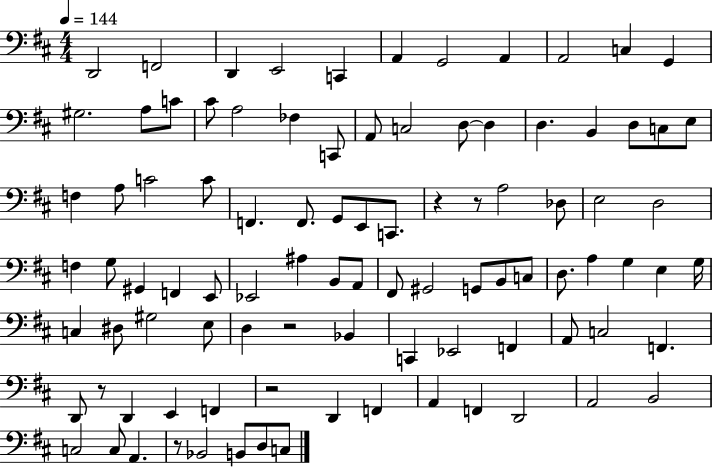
D2/h F2/h D2/q E2/h C2/q A2/q G2/h A2/q A2/h C3/q G2/q G#3/h. A3/e C4/e C#4/e A3/h Fb3/q C2/e A2/e C3/h D3/e D3/q D3/q. B2/q D3/e C3/e E3/e F3/q A3/e C4/h C4/e F2/q. F2/e. G2/e E2/e C2/e. R/q R/e A3/h Db3/e E3/h D3/h F3/q G3/e G#2/q F2/q E2/e Eb2/h A#3/q B2/e A2/e F#2/e G#2/h G2/e B2/e C3/e D3/e. A3/q G3/q E3/q G3/s C3/q D#3/e G#3/h E3/e D3/q R/h Bb2/q C2/q Eb2/h F2/q A2/e C3/h F2/q. D2/e R/e D2/q E2/q F2/q R/h D2/q F2/q A2/q F2/q D2/h A2/h B2/h C3/h C3/e A2/q. R/e Bb2/h B2/e D3/e C3/e